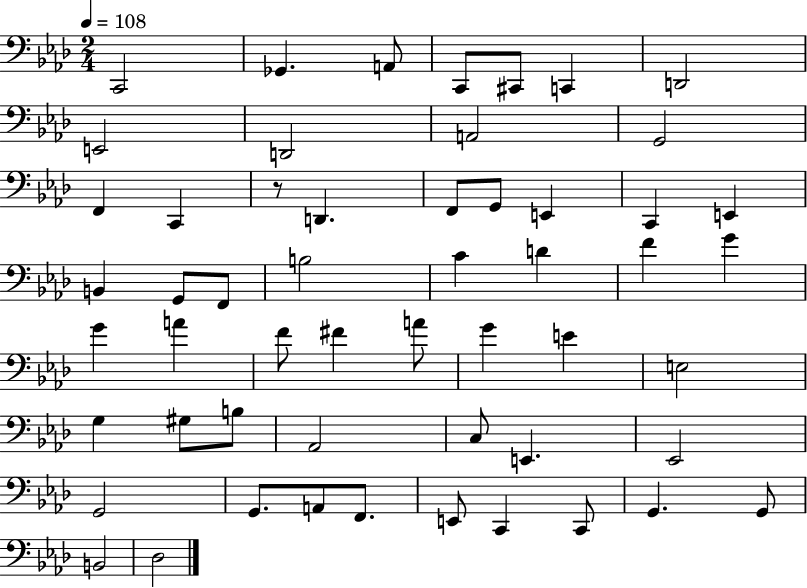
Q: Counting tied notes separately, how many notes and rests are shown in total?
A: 54